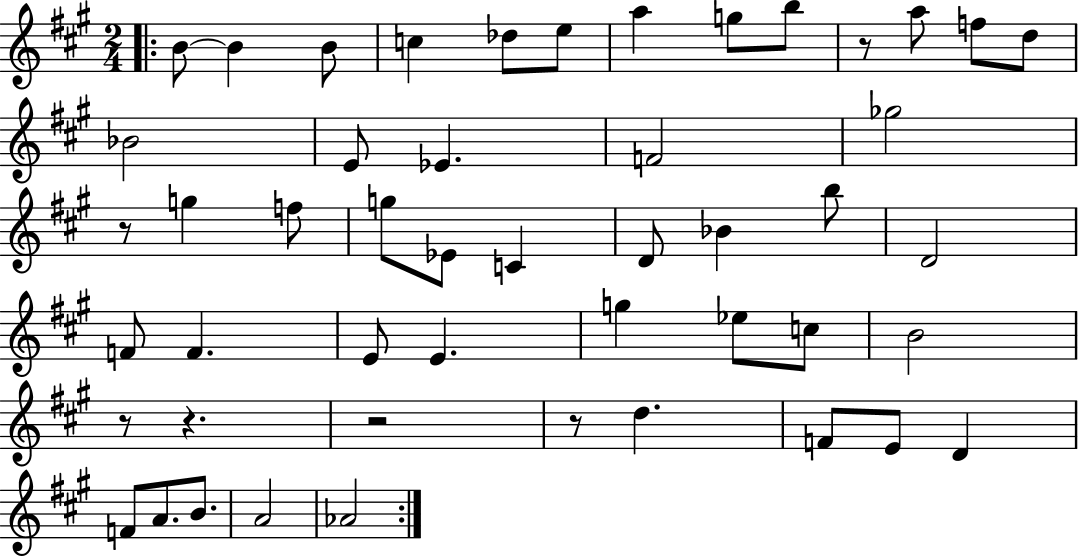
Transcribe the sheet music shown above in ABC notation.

X:1
T:
M:2/4
L:1/8
K:A
|: B- B2 B | =c2 _d e | a2 =g b | z a =f d |
_B4 | E _E3 | =F4 | _g4 |
z =g2 =f | =g _E =C2 | D _B2 =b | D4 |
=F =F3 | E E3 | =g2 _e =c | B4 |
z z3 | z4 | z d3 | =F E D2 |
=F A3/2 B3/2 | A4 | _A4 :|